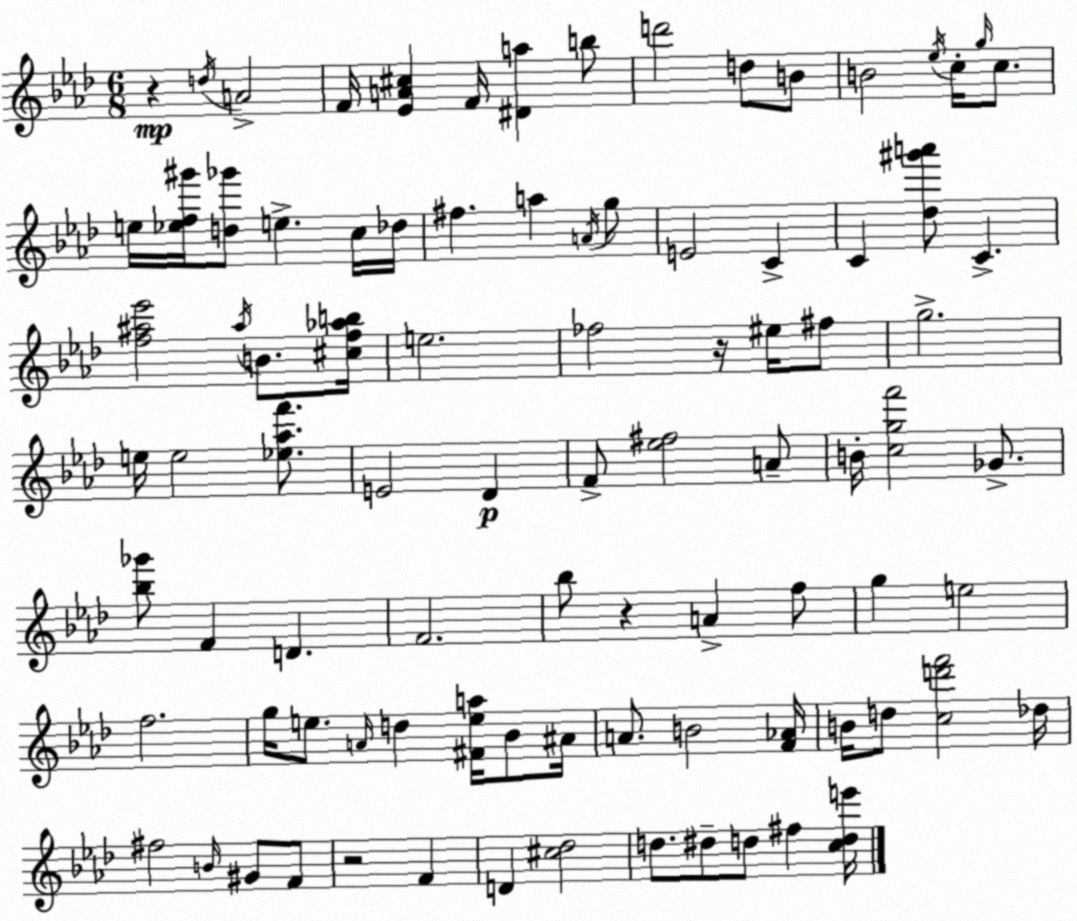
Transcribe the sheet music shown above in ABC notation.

X:1
T:
M:6/8
L:1/8
K:Fm
!mp!z2 {/=d/2} !accent!=A4 | F/2 [E=A^c]2 F/2 [^D=a]2 =b | =d'4 =d =B | =B4 {/e/2} .c/2 {g/2} c3/2 |
=e/2 [_ef^g']/2 [=d_g'] !accent!=e3 c/2 _d/2 | ^f3 =a2 {/=A/2} g | =E4 !accent!C2 | C2 [d^g'=a'] !accent!C3 |
[f^ae']4 {/^a/2} =B3/2 [^cf_a=b]/2 | =e6 | _f4 z/2 ^e/2 ^f | !accent!g6 |
=e/2 =e4 [_eaf']3/2 | =E4 !p!D2 | !accent!F [e^f]4 !tenuto!=A | .=B/2 [cgf']4 !accent!_G3/2 |
[b_g'] F2 =D3 | F6 | b z2 !accent!=A2 f | g2 =e4 |
f6 | g/2 =e3/2 {=A/2} =d2 [^F=e=a]/2 B ^A/2 | =A3/2 =B4 [F_A]/2 | =B/2 =d [c=d'f']4 _d/2 |
^f4 {=B/2} ^G =F | z4 F2 | =D2 [^c_d]4 | =d3/2 !tenuto!^d =d ^f2 [c=d=e']/2 |]